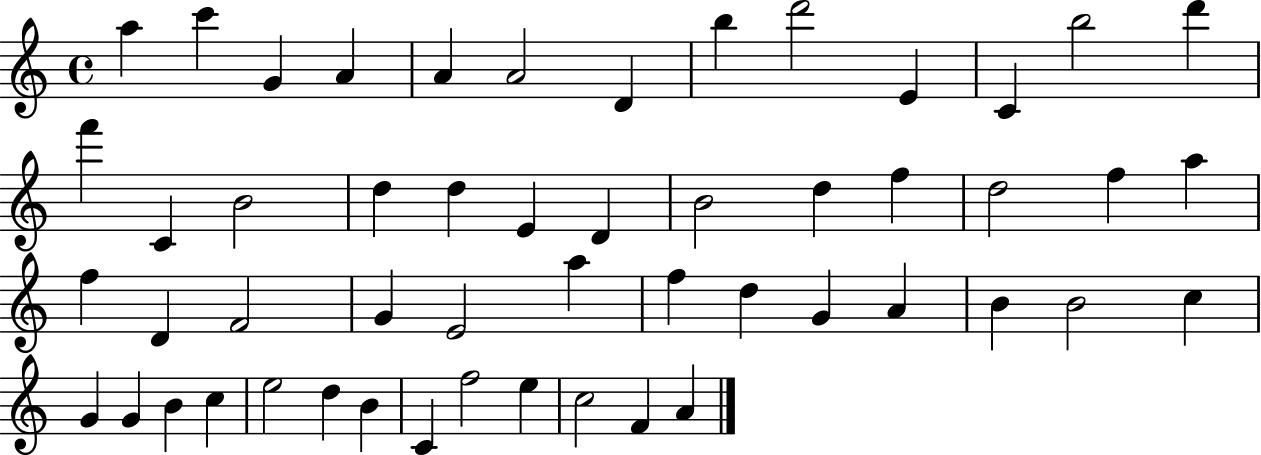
X:1
T:
M:C
L:1/8
K:C
a2 c'2 G2 A2 | A2 A4 D2 | b2 d'4 E2 | C2 b4 d'2 |
f'2 C2 B4 | d2 d2 E2 D2 | B4 d2 f2 | d4 f2 a2 |
f2 D2 F4 | G2 E4 a2 | f2 d2 G2 A2 | B2 B4 c2 |
G2 G2 B2 c2 | e4 d2 B2 | C2 f4 e2 | c4 F2 A2 |]